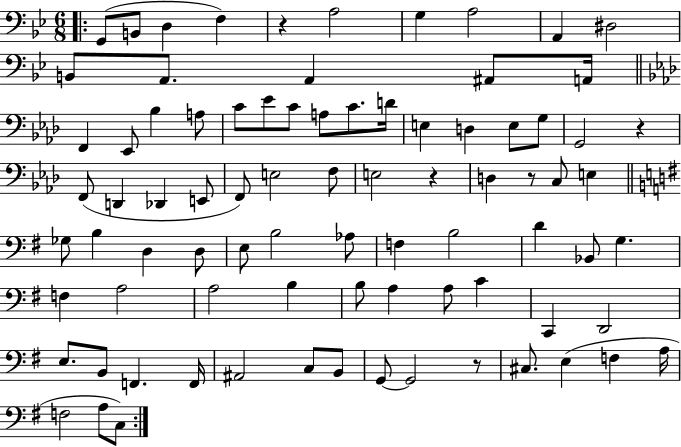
{
  \clef bass
  \numericTimeSignature
  \time 6/8
  \key bes \major
  \repeat volta 2 { \bar ".|:" g,8( b,8 d4 f4) | r4 a2 | g4 a2 | a,4 dis2 | \break b,8 a,8. a,4 ais,8 a,16 | \bar "||" \break \key f \minor f,4 ees,8 bes4 a8 | c'8 ees'8 c'8 a8 c'8. d'16 | e4 d4 e8 g8 | g,2 r4 | \break f,8( d,4 des,4 e,8 | f,8) e2 f8 | e2 r4 | d4 r8 c8 e4 | \break \bar "||" \break \key e \minor ges8 b4 d4 d8 | e8 b2 aes8 | f4 b2 | d'4 bes,8 g4. | \break f4 a2 | a2 b4 | b8 a4 a8 c'4 | c,4 d,2 | \break e8. b,8 f,4. f,16 | ais,2 c8 b,8 | g,8~ g,2 r8 | cis8. e4( f4 a16 | \break f2 a8 c8) | }
}